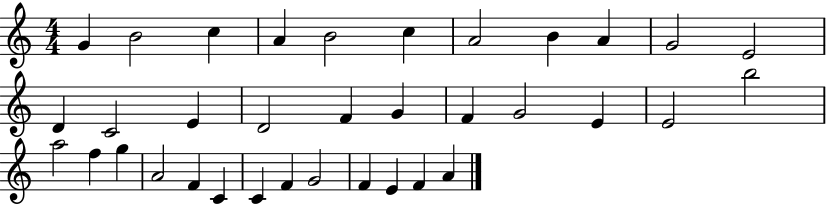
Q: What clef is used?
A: treble